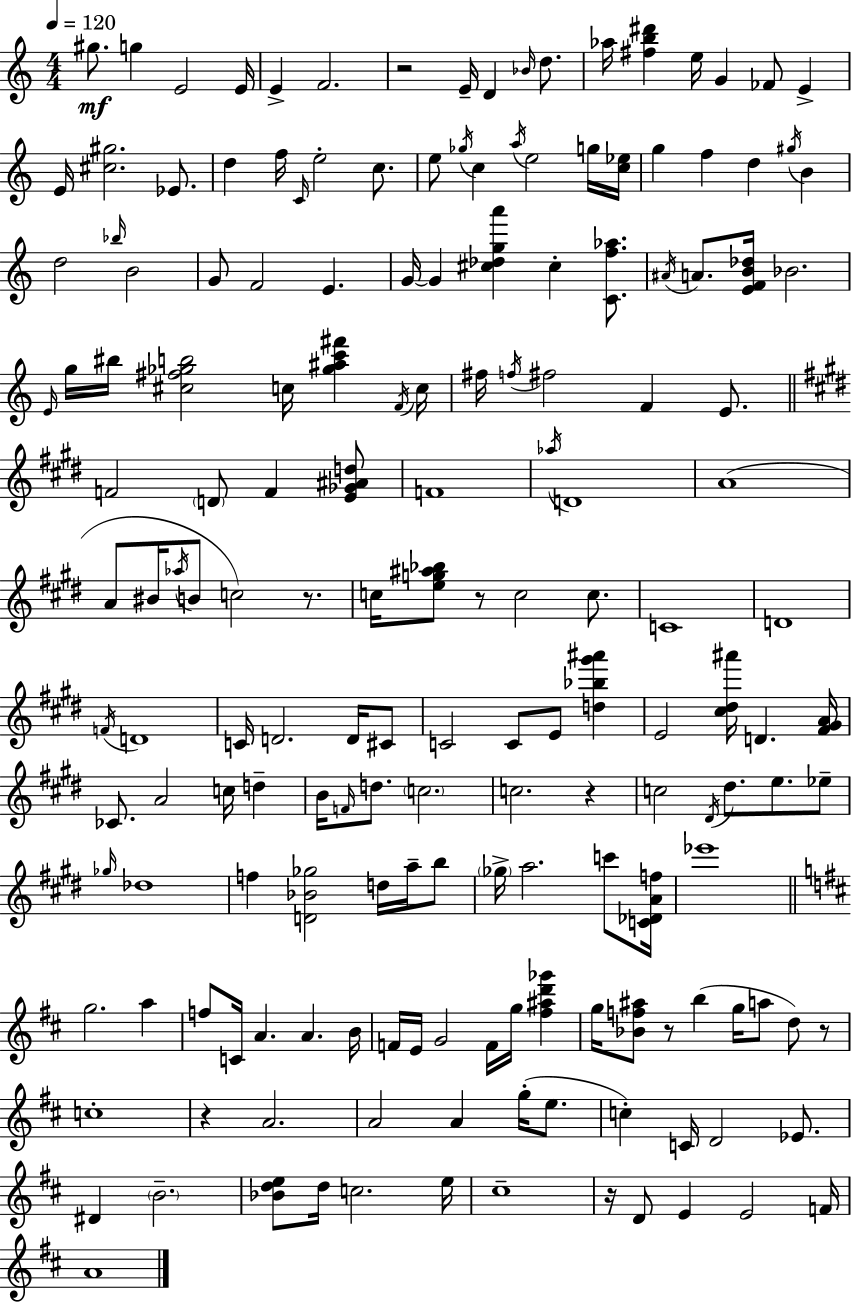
G#5/e. G5/q E4/h E4/s E4/q F4/h. R/h E4/s D4/q {Bb4/s} D5/e. Ab5/s [F#5,B5,D#6]/q E5/s G4/q Fb4/e E4/q E4/s [C#5,G#5]/h. Eb4/e. D5/q F5/s {C4/s} E5/h C5/e. E5/e {Gb5/s} C5/q {A5/s} E5/h G5/s [C5,Eb5]/s G5/q F5/q D5/q {G#5/s} B4/q D5/h {Bb5/s} B4/h G4/e F4/h E4/q. G4/s G4/q [C#5,Db5,G5,A6]/q C#5/q [C4,F5,Ab5]/e. {A#4/s} A4/e. [E4,F4,B4,Db5]/s Bb4/h. {E4/s} G5/s B#5/s [C#5,F#5,Gb5,B5]/h C5/s [Gb5,A#5,C6,F#6]/q {F4/s} C5/s F#5/s {F5/s} F#5/h F4/q E4/e. F4/h D4/e F4/q [E4,Gb4,A#4,D5]/e F4/w {Ab5/s} D4/w A4/w A4/e B#4/s {Ab5/s} B4/e C5/h R/e. C5/s [E5,G5,A#5,Bb5]/e R/e C5/h C5/e. C4/w D4/w {F4/s} D4/w C4/s D4/h. D4/s C#4/e C4/h C4/e E4/e [D5,Bb5,G#6,A#6]/q E4/h [C#5,D#5,A#6]/s D4/q. [F#4,G#4,A4]/s Cb4/e. A4/h C5/s D5/q B4/s {F4/s} D5/e. C5/h. C5/h. R/q C5/h {D#4/s} D#5/e. E5/e. Eb5/e {Gb5/s} Db5/w F5/q [D4,Bb4,Gb5]/h D5/s A5/s B5/e Gb5/s A5/h. C6/e [C4,Db4,A4,F5]/s Eb6/w G5/h. A5/q F5/e C4/s A4/q. A4/q. B4/s F4/s E4/s G4/h F4/s G5/s [F#5,A#5,D6,Gb6]/q G5/s [Bb4,F5,A#5]/e R/e B5/q G5/s A5/e D5/e R/e C5/w R/q A4/h. A4/h A4/q G5/s E5/e. C5/q C4/s D4/h Eb4/e. D#4/q B4/h. [Bb4,D5,E5]/e D5/s C5/h. E5/s C#5/w R/s D4/e E4/q E4/h F4/s A4/w